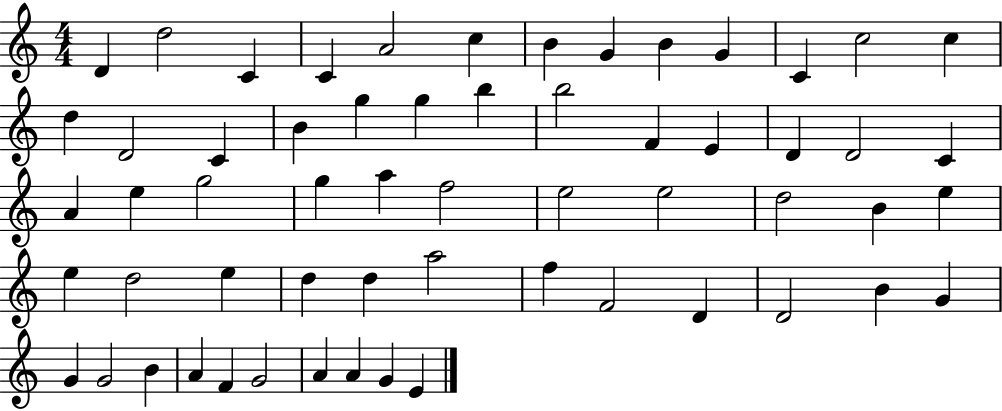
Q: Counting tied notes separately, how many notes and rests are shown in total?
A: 59